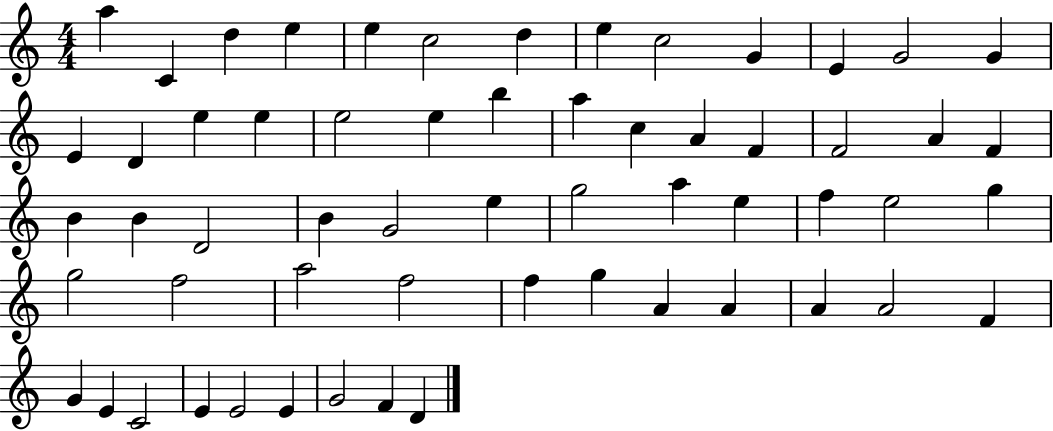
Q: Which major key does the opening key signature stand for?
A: C major